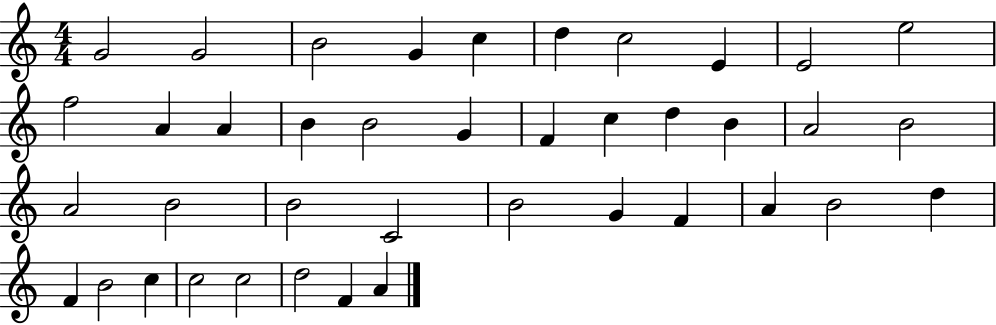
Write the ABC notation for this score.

X:1
T:
M:4/4
L:1/8
K:C
G4 G4 | B4 G2 c2 | d2 c4 E2 | E4 e4 |
f4 A2 A2 | B2 B4 G2 | F2 c2 d2 B2 | A4 B4 |
A4 B4 | B4 C4 | B4 G2 F2 | A2 B4 d2 |
F2 B4 c2 | c4 c4 | d4 F2 A2 |]